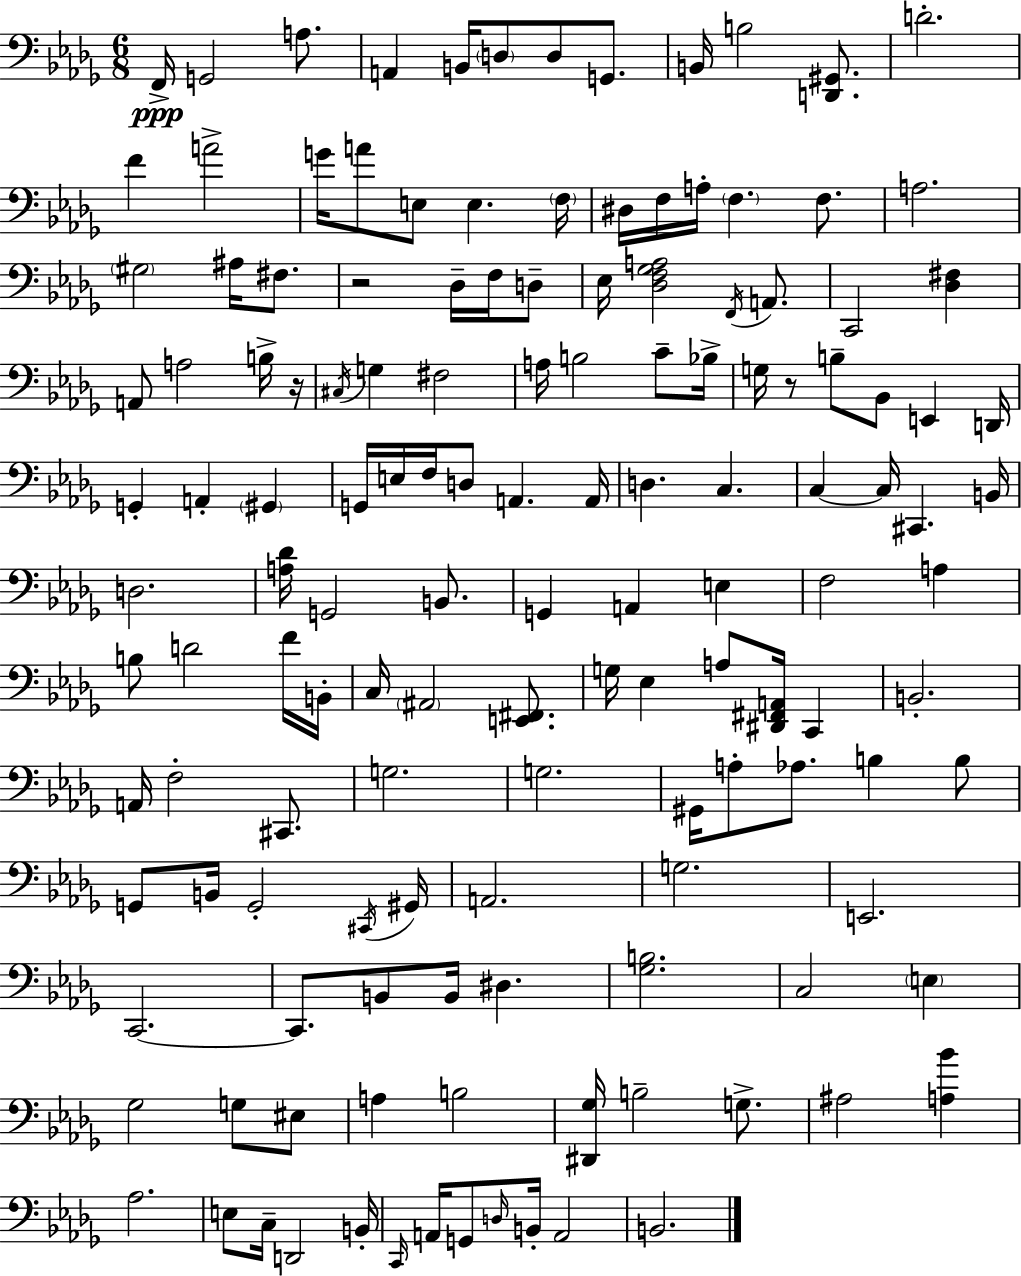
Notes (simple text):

F2/s G2/h A3/e. A2/q B2/s D3/e D3/e G2/e. B2/s B3/h [D2,G#2]/e. D4/h. F4/q A4/h G4/s A4/e E3/e E3/q. F3/s D#3/s F3/s A3/s F3/q. F3/e. A3/h. G#3/h A#3/s F#3/e. R/h Db3/s F3/s D3/e Eb3/s [Db3,F3,Gb3,A3]/h {F2/s} A2/e. C2/h [Db3,F#3]/q A2/e A3/h B3/s R/s {C#3/s} G3/q F#3/h A3/s B3/h C4/e Bb3/s G3/s R/e B3/e Bb2/e E2/q D2/s G2/q A2/q G#2/q G2/s E3/s F3/s D3/e A2/q. A2/s D3/q. C3/q. C3/q C3/s C#2/q. B2/s D3/h. [A3,Db4]/s G2/h B2/e. G2/q A2/q E3/q F3/h A3/q B3/e D4/h F4/s B2/s C3/s A#2/h [E2,F#2]/e. G3/s Eb3/q A3/e [D#2,F#2,A2]/s C2/q B2/h. A2/s F3/h C#2/e. G3/h. G3/h. G#2/s A3/e Ab3/e. B3/q B3/e G2/e B2/s G2/h {C#2/s} G#2/s A2/h. G3/h. E2/h. C2/h. C2/e. B2/e B2/s D#3/q. [Gb3,B3]/h. C3/h E3/q Gb3/h G3/e E#3/e A3/q B3/h [D#2,Gb3]/s B3/h G3/e. A#3/h [A3,Bb4]/q Ab3/h. E3/e C3/s D2/h B2/s {C2/s} A2/s G2/e {D3/s} B2/s A2/h B2/h.